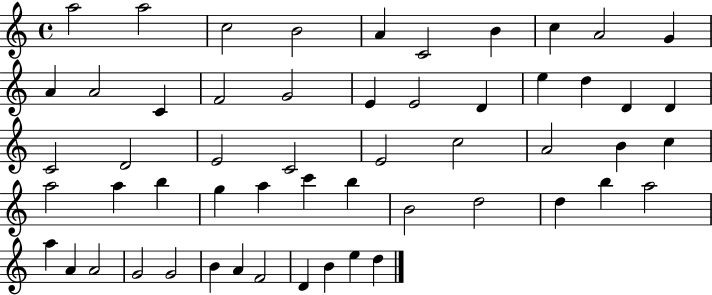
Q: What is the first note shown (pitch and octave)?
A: A5